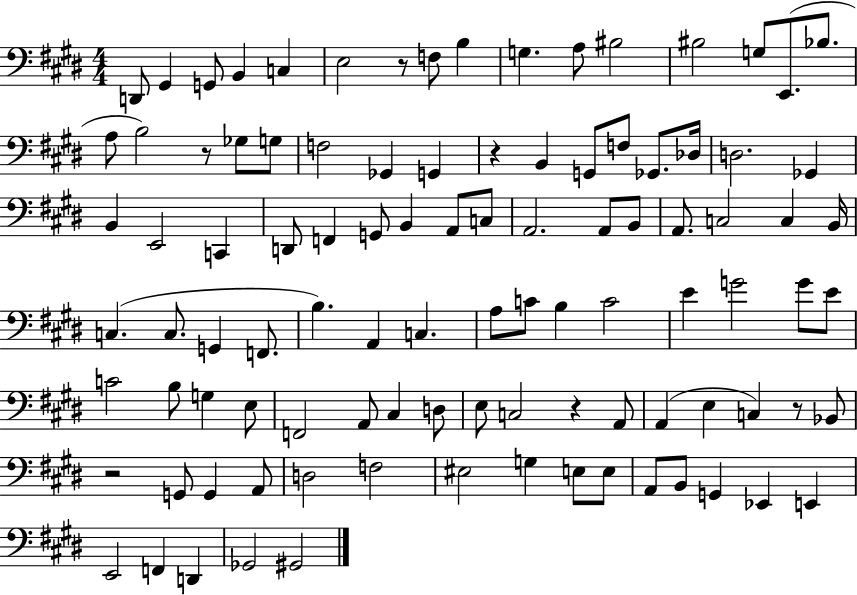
{
  \clef bass
  \numericTimeSignature
  \time 4/4
  \key e \major
  d,8 gis,4 g,8 b,4 c4 | e2 r8 f8 b4 | g4. a8 bis2 | bis2 g8 e,8.( bes8. | \break a8 b2) r8 ges8 g8 | f2 ges,4 g,4 | r4 b,4 g,8 f8 ges,8. des16 | d2. ges,4 | \break b,4 e,2 c,4 | d,8 f,4 g,8 b,4 a,8 c8 | a,2. a,8 b,8 | a,8. c2 c4 b,16 | \break c4.( c8. g,4 f,8. | b4.) a,4 c4. | a8 c'8 b4 c'2 | e'4 g'2 g'8 e'8 | \break c'2 b8 g4 e8 | f,2 a,8 cis4 d8 | e8 c2 r4 a,8 | a,4( e4 c4) r8 bes,8 | \break r2 g,8 g,4 a,8 | d2 f2 | eis2 g4 e8 e8 | a,8 b,8 g,4 ees,4 e,4 | \break e,2 f,4 d,4 | ges,2 gis,2 | \bar "|."
}